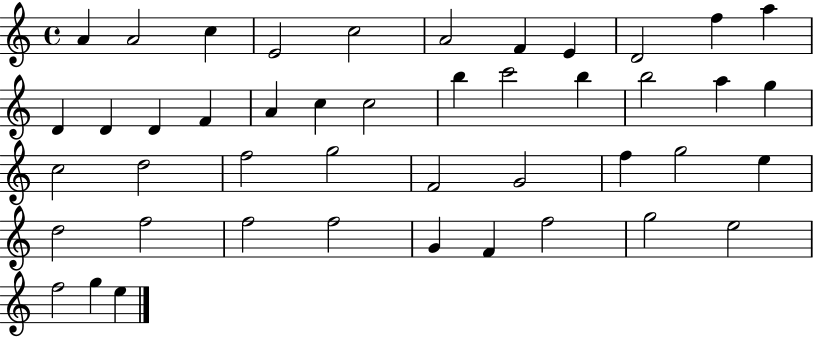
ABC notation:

X:1
T:
M:C
L:1/8
K:C
A2 A4 c2 | E4 c4 | A4 F2 E2 | D4 f2 a2 |
D2 D2 D2 F2 | A2 c2 c4 | b2 c'4 b2 | b4 a2 g2 |
c4 d4 | f4 g4 | F4 G4 | f2 g4 e2 |
d4 f4 | f4 f4 | G2 F2 f4 | g4 e4 |
f4 g2 e2 |]